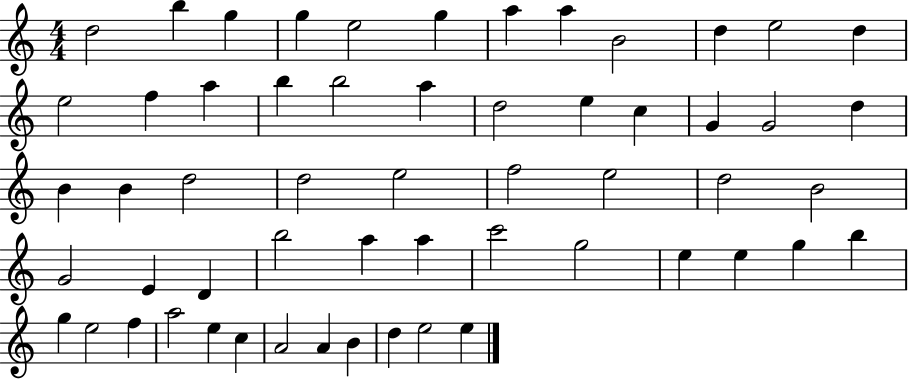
{
  \clef treble
  \numericTimeSignature
  \time 4/4
  \key c \major
  d''2 b''4 g''4 | g''4 e''2 g''4 | a''4 a''4 b'2 | d''4 e''2 d''4 | \break e''2 f''4 a''4 | b''4 b''2 a''4 | d''2 e''4 c''4 | g'4 g'2 d''4 | \break b'4 b'4 d''2 | d''2 e''2 | f''2 e''2 | d''2 b'2 | \break g'2 e'4 d'4 | b''2 a''4 a''4 | c'''2 g''2 | e''4 e''4 g''4 b''4 | \break g''4 e''2 f''4 | a''2 e''4 c''4 | a'2 a'4 b'4 | d''4 e''2 e''4 | \break \bar "|."
}